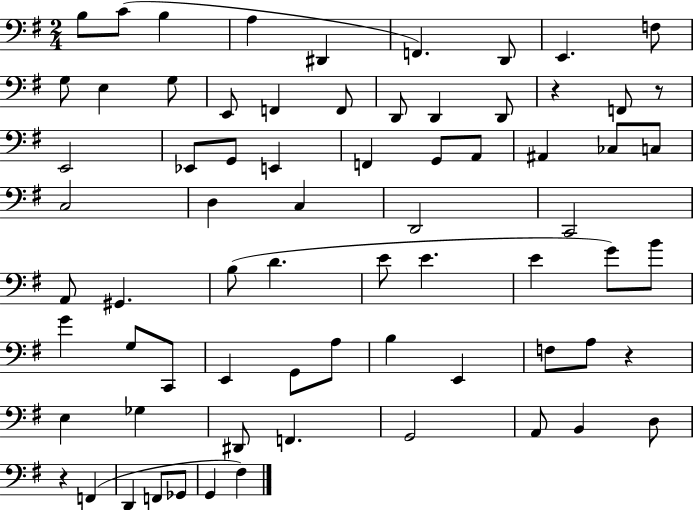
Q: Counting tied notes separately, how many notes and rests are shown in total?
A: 71